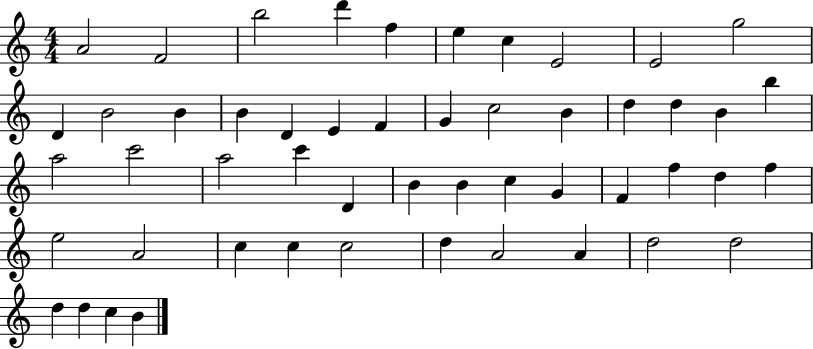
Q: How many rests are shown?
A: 0